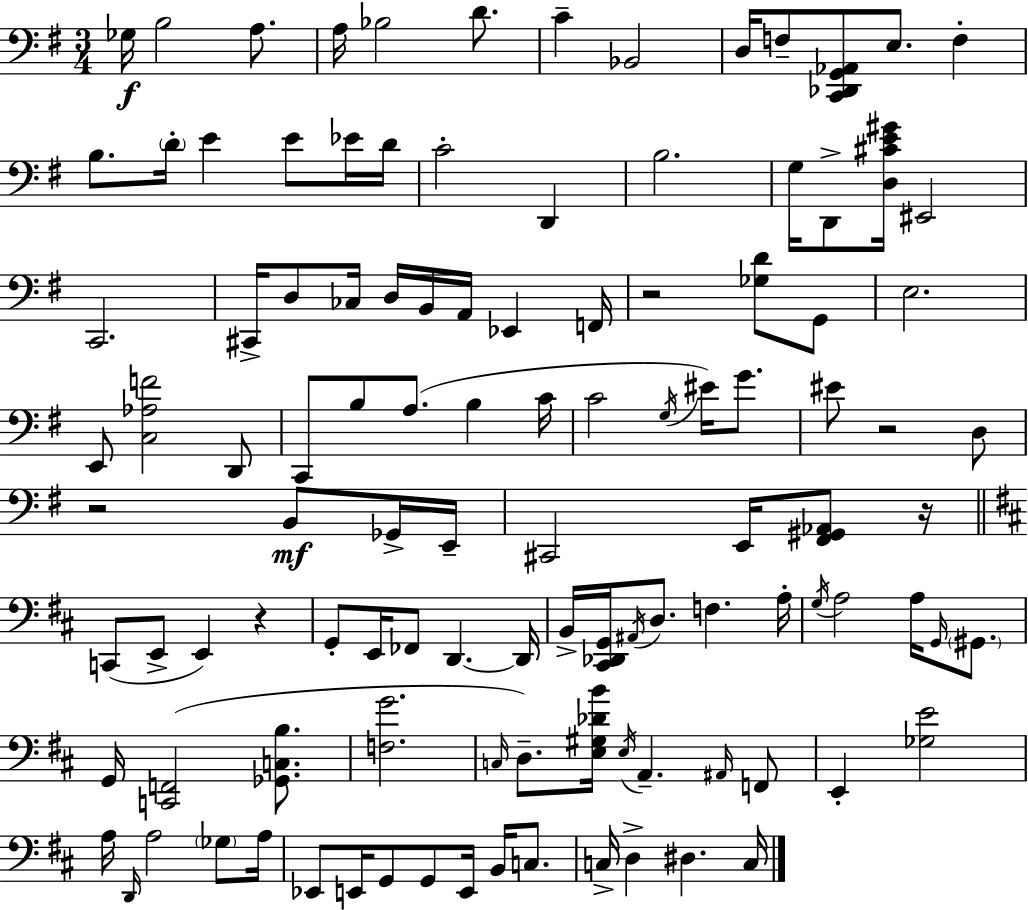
{
  \clef bass
  \numericTimeSignature
  \time 3/4
  \key e \minor
  ges16\f b2 a8. | a16 bes2 d'8. | c'4-- bes,2 | d16 f8-- <c, des, g, aes,>8 e8. f4-. | \break b8. \parenthesize d'16-. e'4 e'8 ees'16 d'16 | c'2-. d,4 | b2. | g16 d,8-> <d cis' e' gis'>16 eis,2 | \break c,2. | cis,16-> d8 ces16 d16 b,16 a,16 ees,4 f,16 | r2 <ges d'>8 g,8 | e2. | \break e,8 <c aes f'>2 d,8 | c,8 b8 a8.( b4 c'16 | c'2 \acciaccatura { g16 }) eis'16 g'8. | eis'8 r2 d8 | \break r2 b,8\mf ges,16-> e,16-- | cis,2 e,16 <fis, gis, aes,>8 r16 | \bar "||" \break \key d \major c,8( e,8-> e,4) r4 | g,8-. e,16 fes,8 d,4.~ d,16 | b,16-> <cis, des, g,>16 \acciaccatura { ais,16 } d8. f4. a16-. | \acciaccatura { g16 } a2 a16 \grace { g,16 } \parenthesize gis,8. | \break g,16 <c, f,>2( <ges, c b>8. | <f g'>2. | \grace { c16 } d8.--) <e gis des' b'>16 \acciaccatura { e16 } a,4.-- \grace { ais,16 } f,8 | e,4-. <ges e'>2 | \break a16 \grace { d,16 } a2 \parenthesize ges8 a16 | ees,8 e,16 g,8 g,8 e,16 b,16 c8. | c16-> d4-> dis4. c16 | \bar "|."
}